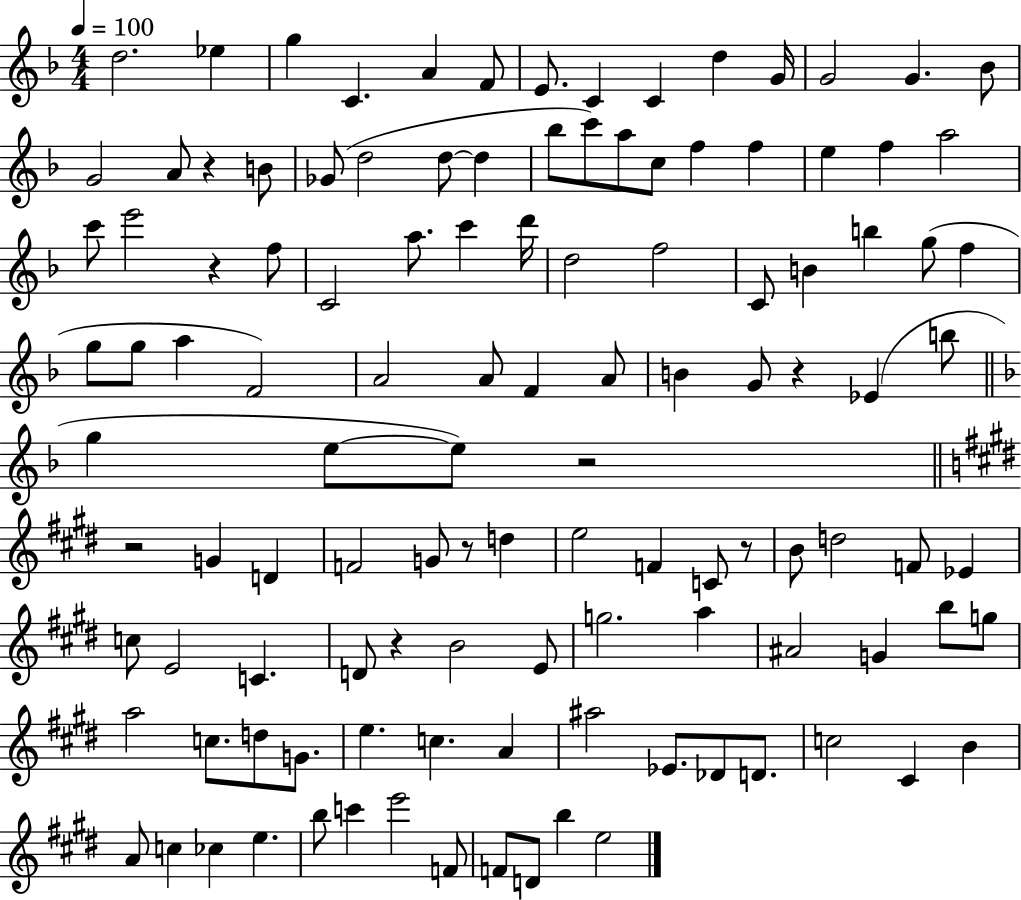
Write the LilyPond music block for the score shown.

{
  \clef treble
  \numericTimeSignature
  \time 4/4
  \key f \major
  \tempo 4 = 100
  d''2. ees''4 | g''4 c'4. a'4 f'8 | e'8. c'4 c'4 d''4 g'16 | g'2 g'4. bes'8 | \break g'2 a'8 r4 b'8 | ges'8( d''2 d''8~ d''4 | bes''8 c'''8) a''8 c''8 f''4 f''4 | e''4 f''4 a''2 | \break c'''8 e'''2 r4 f''8 | c'2 a''8. c'''4 d'''16 | d''2 f''2 | c'8 b'4 b''4 g''8( f''4 | \break g''8 g''8 a''4 f'2) | a'2 a'8 f'4 a'8 | b'4 g'8 r4 ees'4( b''8 | \bar "||" \break \key f \major g''4 e''8~ e''8) r2 | \bar "||" \break \key e \major r2 g'4 d'4 | f'2 g'8 r8 d''4 | e''2 f'4 c'8 r8 | b'8 d''2 f'8 ees'4 | \break c''8 e'2 c'4. | d'8 r4 b'2 e'8 | g''2. a''4 | ais'2 g'4 b''8 g''8 | \break a''2 c''8. d''8 g'8. | e''4. c''4. a'4 | ais''2 ees'8. des'8 d'8. | c''2 cis'4 b'4 | \break a'8 c''4 ces''4 e''4. | b''8 c'''4 e'''2 f'8 | f'8 d'8 b''4 e''2 | \bar "|."
}